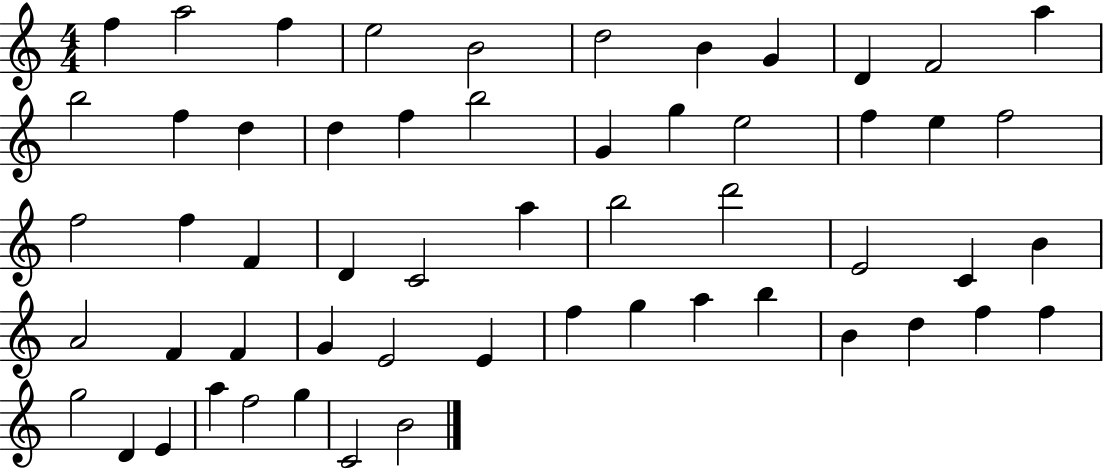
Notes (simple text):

F5/q A5/h F5/q E5/h B4/h D5/h B4/q G4/q D4/q F4/h A5/q B5/h F5/q D5/q D5/q F5/q B5/h G4/q G5/q E5/h F5/q E5/q F5/h F5/h F5/q F4/q D4/q C4/h A5/q B5/h D6/h E4/h C4/q B4/q A4/h F4/q F4/q G4/q E4/h E4/q F5/q G5/q A5/q B5/q B4/q D5/q F5/q F5/q G5/h D4/q E4/q A5/q F5/h G5/q C4/h B4/h